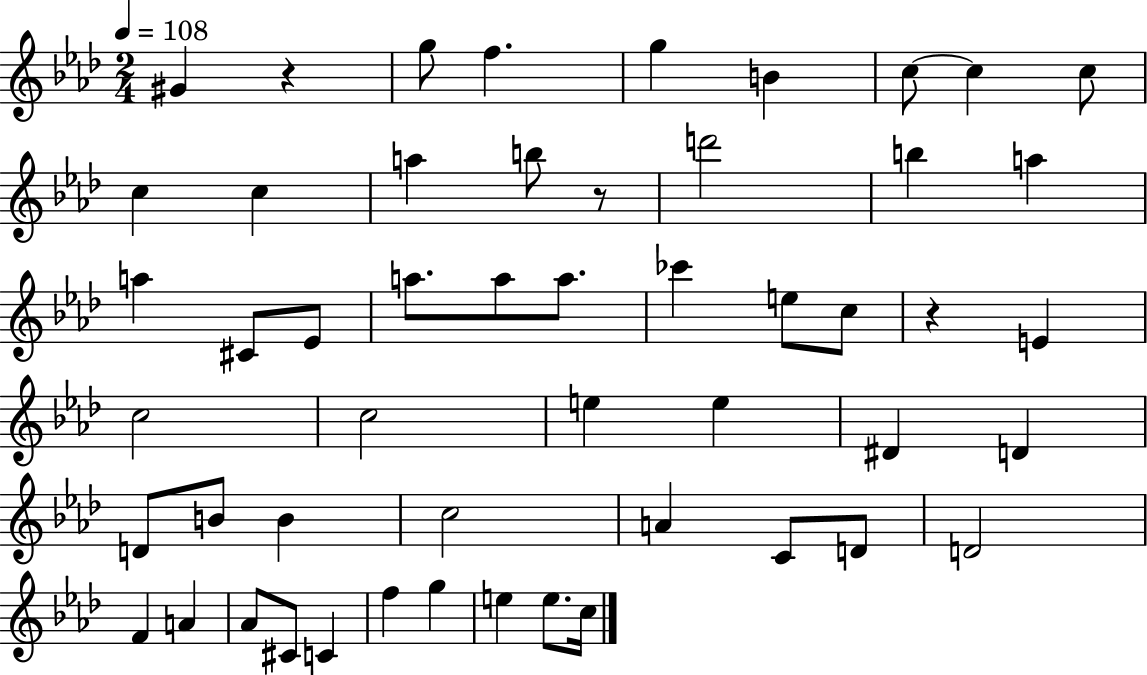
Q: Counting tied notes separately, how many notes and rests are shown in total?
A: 52